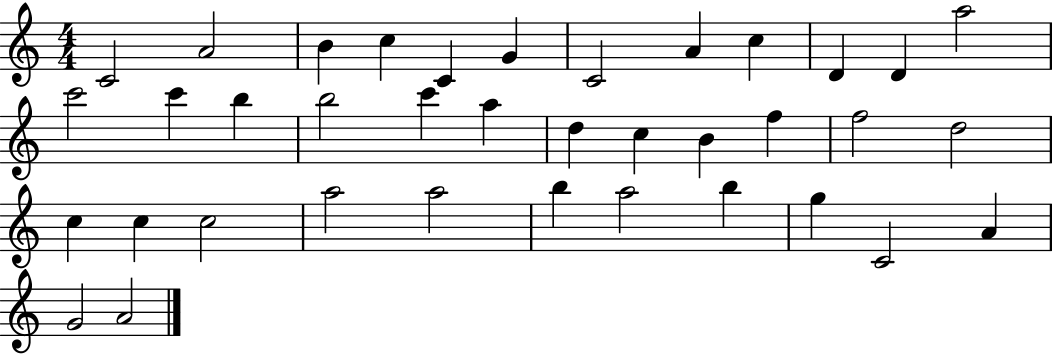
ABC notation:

X:1
T:
M:4/4
L:1/8
K:C
C4 A4 | B2 c2 C2 G2 | C4 A2 c2 | D2 D2 a4 |
c'4 c'2 b2 | b4 c'2 a2 | d2 c2 B2 f2 | f4 d4 |
c2 c2 c4 | a4 a4 | b2 a4 b2 | g2 C4 A2 |
G4 A4 |]